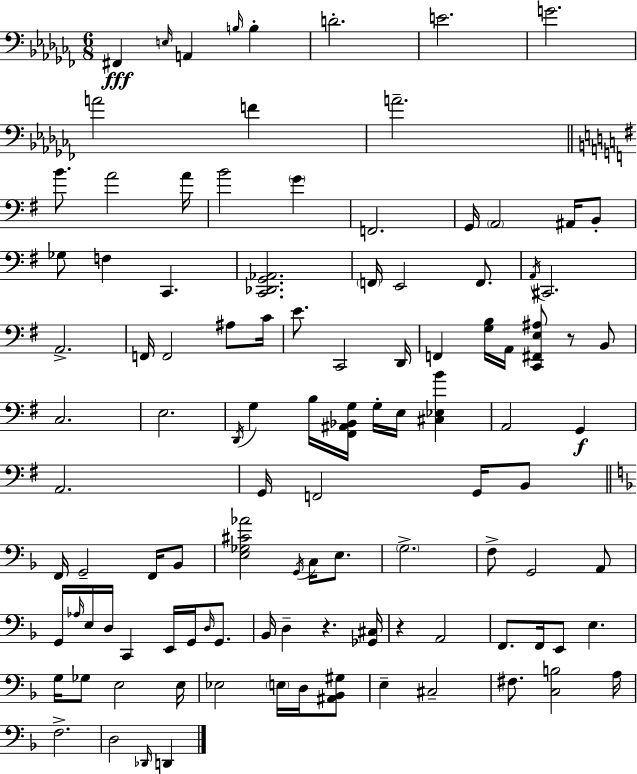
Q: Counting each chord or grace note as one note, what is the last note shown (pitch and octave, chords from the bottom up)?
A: D2